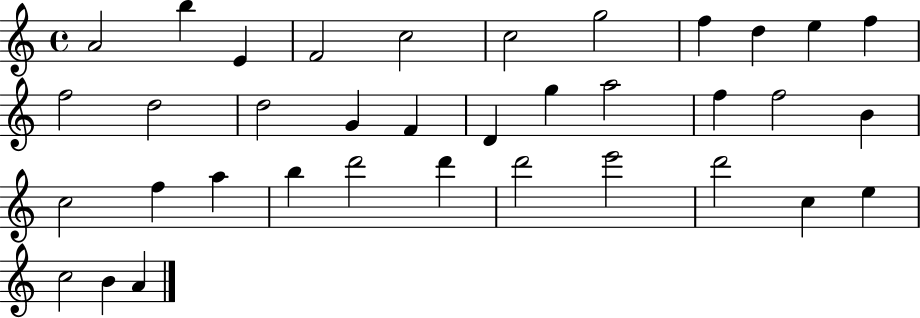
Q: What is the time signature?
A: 4/4